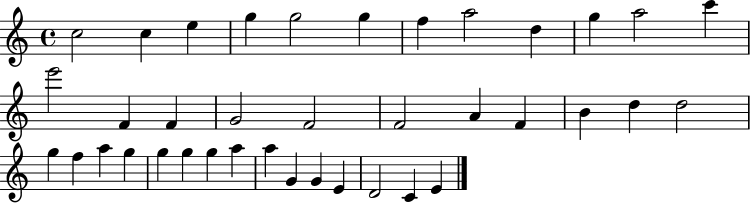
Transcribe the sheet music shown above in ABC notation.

X:1
T:
M:C
L:1/8
K:C
c4 c2 e2 | g2 g4 g2 | f2 a4 d2 | g2 a4 c'2 |
e'4 F2 F2 | G4 F4 | F4 A2 F2 | B2 d2 d4 |
g2 f2 a2 g2 | g2 g2 g2 a2 | a2 G2 G2 E2 | D4 C2 E2 |]